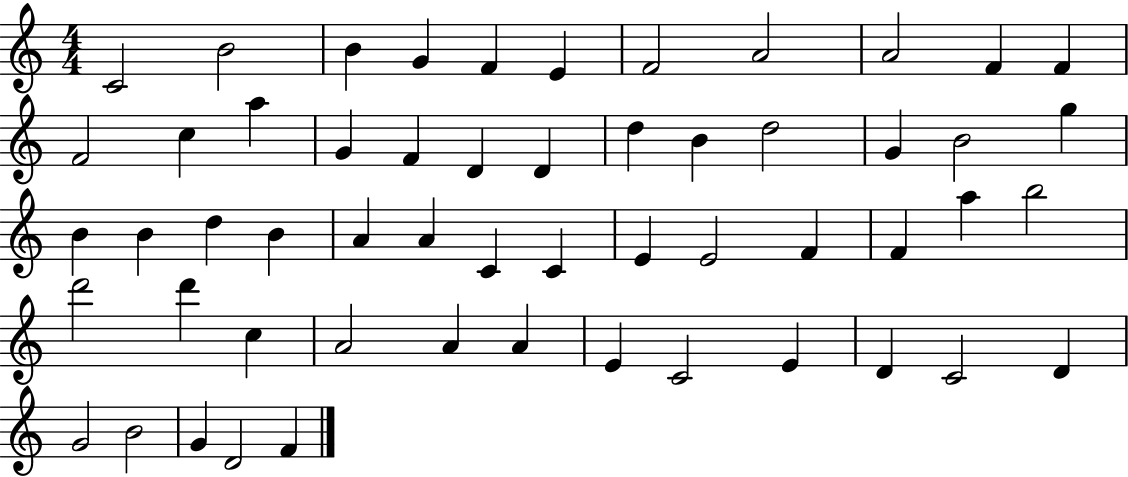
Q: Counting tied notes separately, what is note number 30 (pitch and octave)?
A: A4